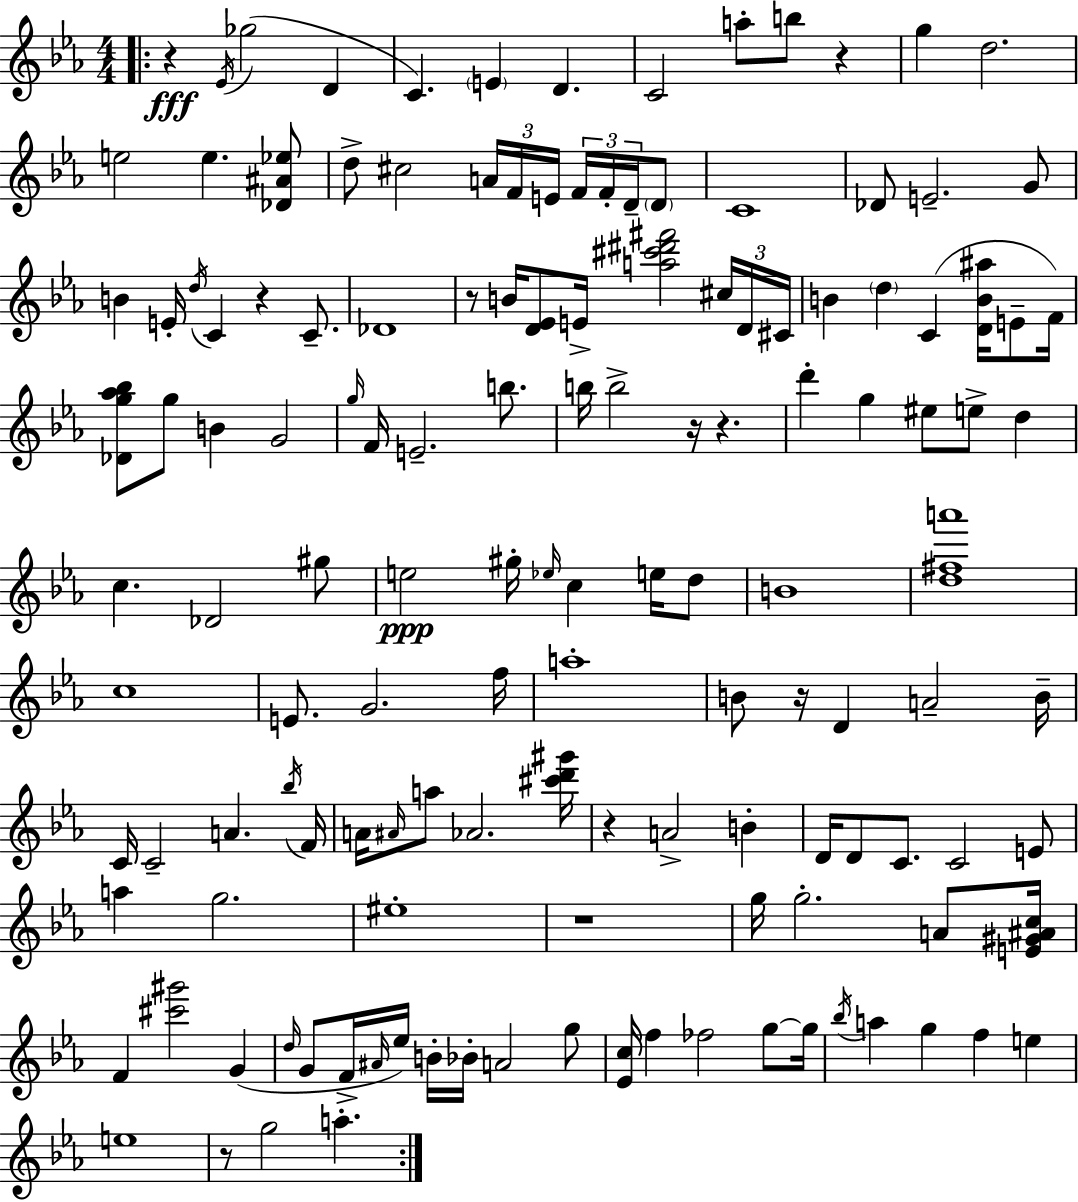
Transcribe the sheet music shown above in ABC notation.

X:1
T:
M:4/4
L:1/8
K:Cm
|: !fff!z2 {/E/2} (_g4 D2 | C3) =E2 D3 | C4 .=a =b z2 | g2 d6 |
=e4 =e3 [_D^A_e] | !accent!d ^c4 (3=A/2 F/2 =E/2 (3F/2 .F/2 !tenuto!D/2 D | C8 | _D !tenuto!=E6 G |
=B2 .=E/2 {/d/2} C2 z2 !tenuto!C3/2 | _D8 | z =B/2 [DE] !accent!=E/2 [=a^c'^d'^f']4 (3^c/2 =D/2 ^C/2 | =B2 d2 (C2 [D=B^a]/2 !tenuto!=E F/2) |
[_Dgab] g =B2 G4 | {g/2} F/2 !tenuto!=E6 =b3/2 | =b/2 !accent!=b4 z/2 z3 | .d'2 g2 ^e !accent!=e d2 |
c3 _D4 ^g | !ppp!=e4 .^g/2 {_e/2} c2 =e/2 d | =B8 | [d^f=a']8 |
c8 | =E3/2 G6 f/2 | .=a8 | =B z/2 D2 !tenuto!=A4 !tenuto!=B/2 |
C/2 !tenuto!C4 =A3 {/b/2} F/2 | =A/2 {^A/2} =a _A6 [^c'd'^g']/2 | z2 !accent!=A4 .=B2 | D/2 D C3/2 C4 =E |
=a2 g6 | .^e8 | z8 | g/2 .g6 =A [=E^G^Ac]/2 |
F2 [^c'^g']4 (=G2 | {d/2} G !accent!F/2 {^A/2} e/2) .=B/2 ._B/2 =A4 g | [Ec]/2 f2 _f4 g- g/2 | {/b/2} =a2 g2 f2 =e2 |
=e8 | z g4 .=a3 :|